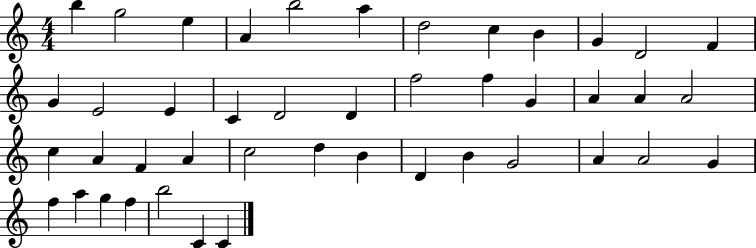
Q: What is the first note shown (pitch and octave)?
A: B5